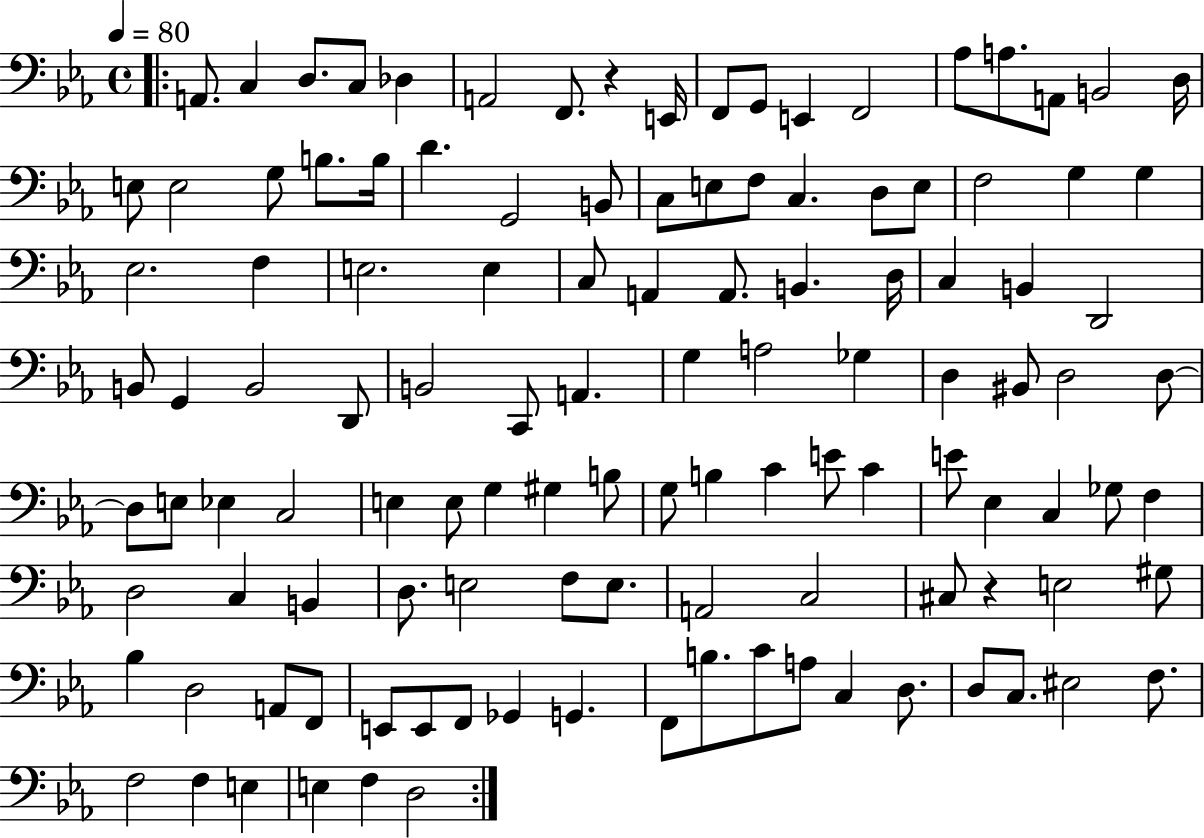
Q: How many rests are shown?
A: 2